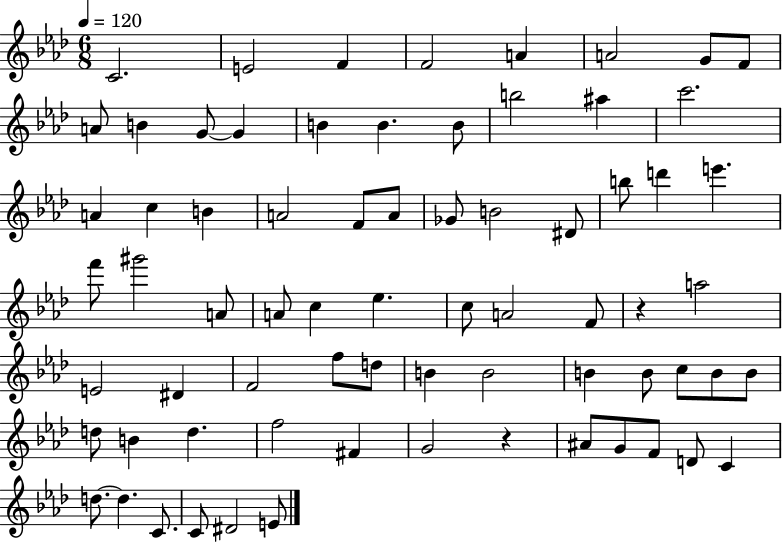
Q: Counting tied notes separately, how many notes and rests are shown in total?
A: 71